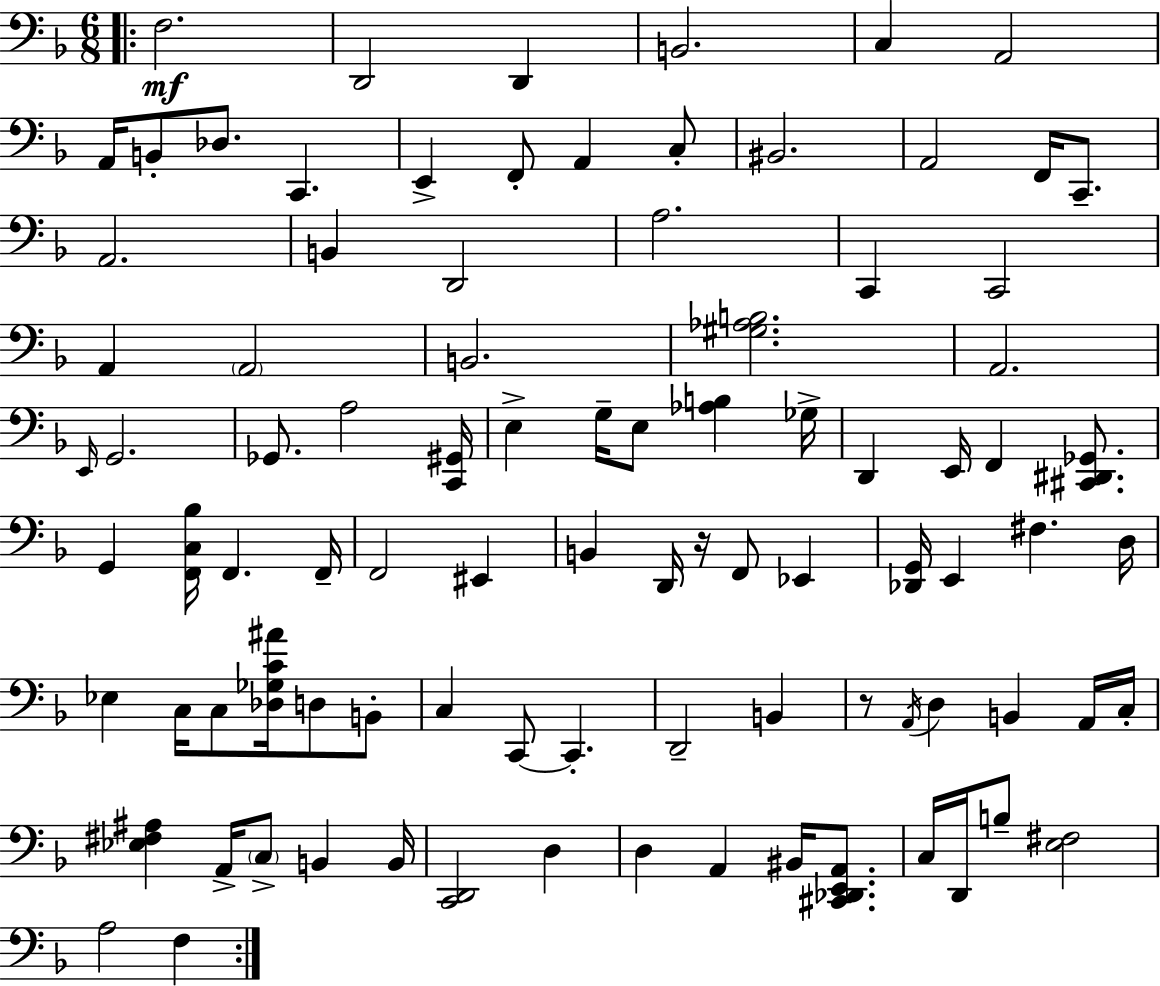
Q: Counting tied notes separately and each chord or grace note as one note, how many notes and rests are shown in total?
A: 92